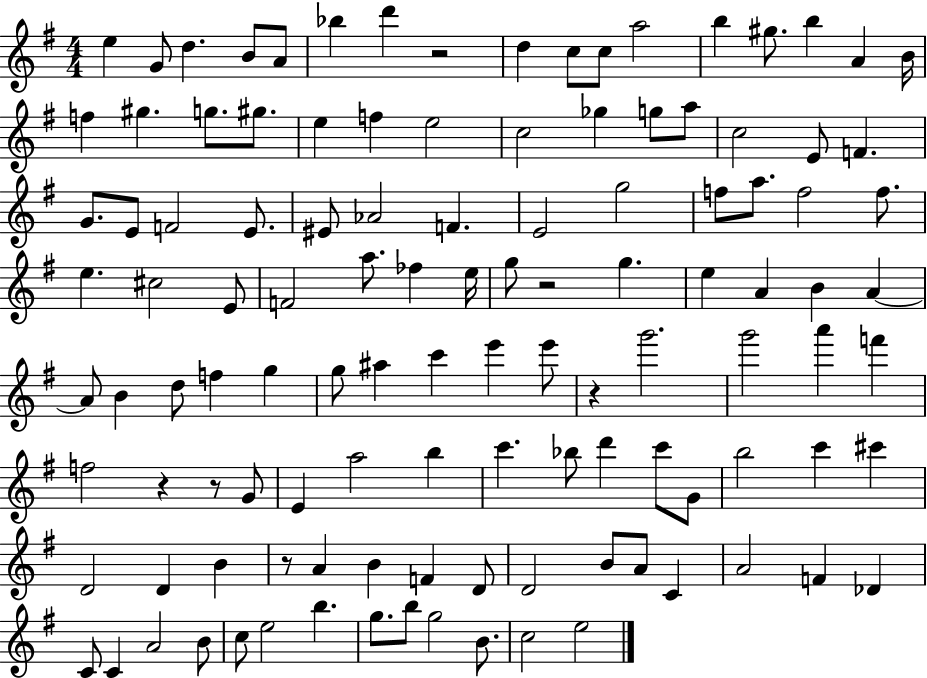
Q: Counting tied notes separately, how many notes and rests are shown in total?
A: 116